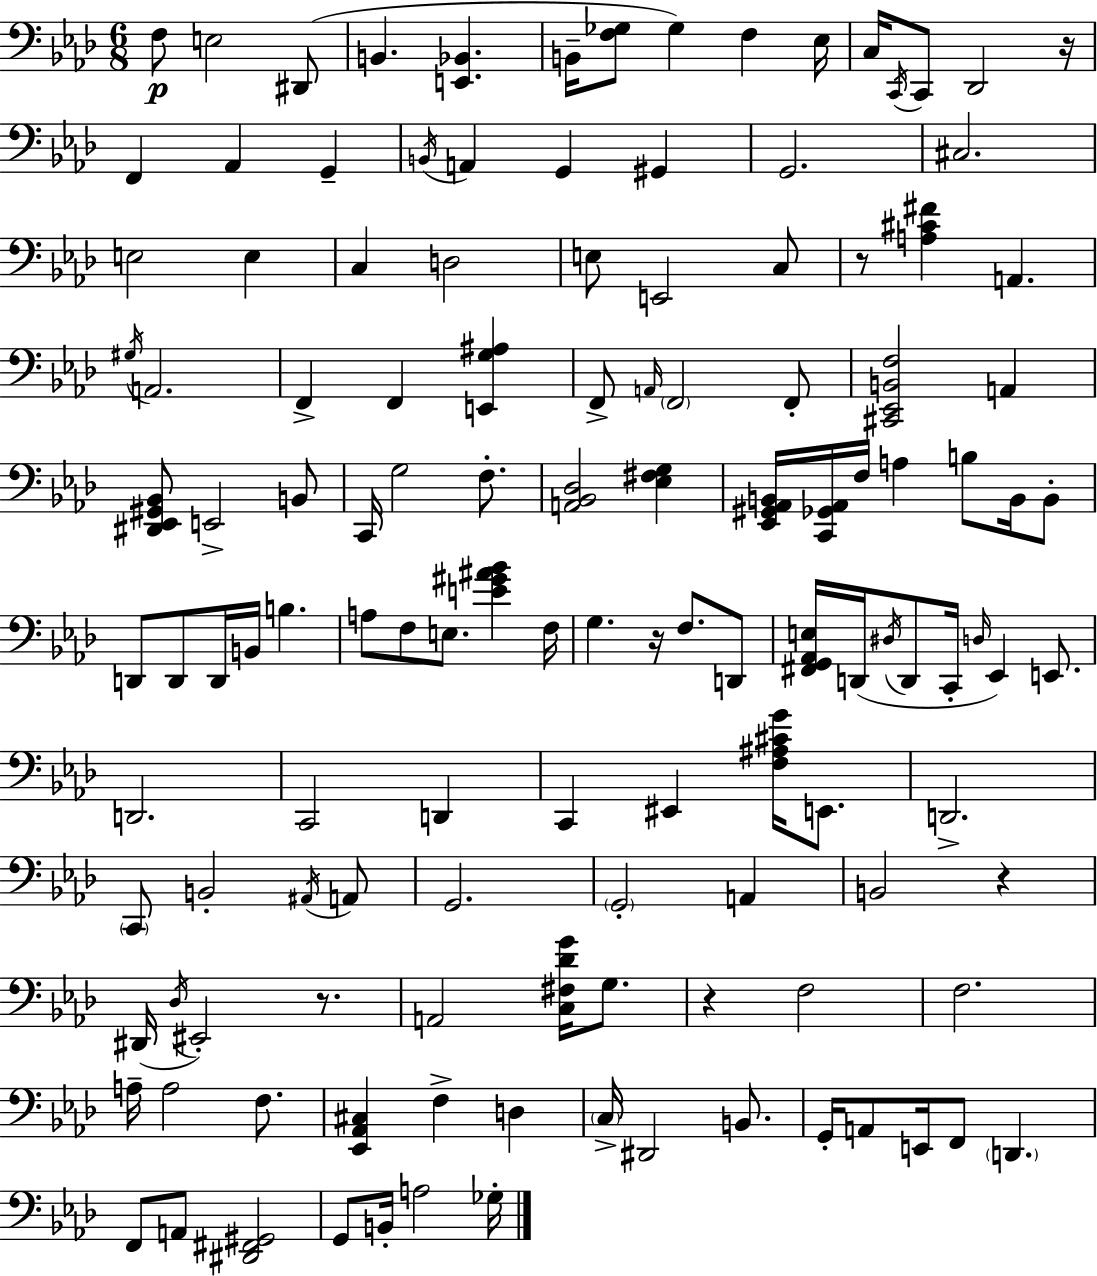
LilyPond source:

{
  \clef bass
  \numericTimeSignature
  \time 6/8
  \key aes \major
  f8\p e2 dis,8( | b,4. <e, bes,>4. | b,16-- <f ges>8 ges4) f4 ees16 | c16 \acciaccatura { c,16 } c,8 des,2 r16 | \break f,4 aes,4 g,4-- | \acciaccatura { b,16 } a,4 g,4 gis,4 | g,2. | cis2. | \break e2 e4 | c4 d2 | e8 e,2 c8 | r8 <a cis' fis'>4 a,4. | \break \acciaccatura { gis16 } a,2. | f,4-> f,4 <e, g ais>4 | f,8-> \grace { a,16 } \parenthesize f,2 f,8-. | <cis, ees, b, f>2 a,4 | \break <dis, ees, gis, bes,>8 e,2-> b,8 | c,16 g2 f8.-. | <a, bes, des>2 <ees fis g>4 | <ees, gis, aes, b,>16 <c, ges, aes,>16 f16 a4 b8 b,16 b,8-. | \break d,8 d,8 d,16 b,16 b4. | a8 f8 e8. <e' gis' ais' bes'>4 f16 | g4. r16 f8. d,8 | <fis, g, aes, e>16 d,16( \acciaccatura { dis16 } d,8 c,16-. \grace { d16 } ees,4) e,8. | \break d,2. | c,2 d,4 | c,4 eis,4 <f ais cis' g'>16 e,8. | d,2.-> | \break \parenthesize c,8 b,2-. \acciaccatura { ais,16 } a,8 | g,2. | \parenthesize g,2-. a,4 | b,2 r4 | \break dis,16( \acciaccatura { des16 } eis,2-.) r8. | a,2 <c fis des' g'>16 g8. | r4 f2 | f2. | \break a16-- a2 f8. | <ees, aes, cis>4 f4-> d4 | \parenthesize c16-> dis,2 b,8. | g,16-. a,8 e,16 f,8 \parenthesize d,4. | \break f,8 a,8 <dis, fis, gis,>2 | g,8 b,16-. a2 ges16-. | \bar "|."
}